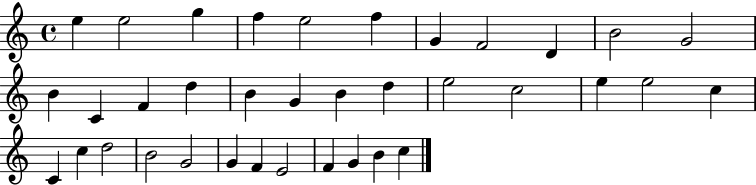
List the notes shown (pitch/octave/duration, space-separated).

E5/q E5/h G5/q F5/q E5/h F5/q G4/q F4/h D4/q B4/h G4/h B4/q C4/q F4/q D5/q B4/q G4/q B4/q D5/q E5/h C5/h E5/q E5/h C5/q C4/q C5/q D5/h B4/h G4/h G4/q F4/q E4/h F4/q G4/q B4/q C5/q